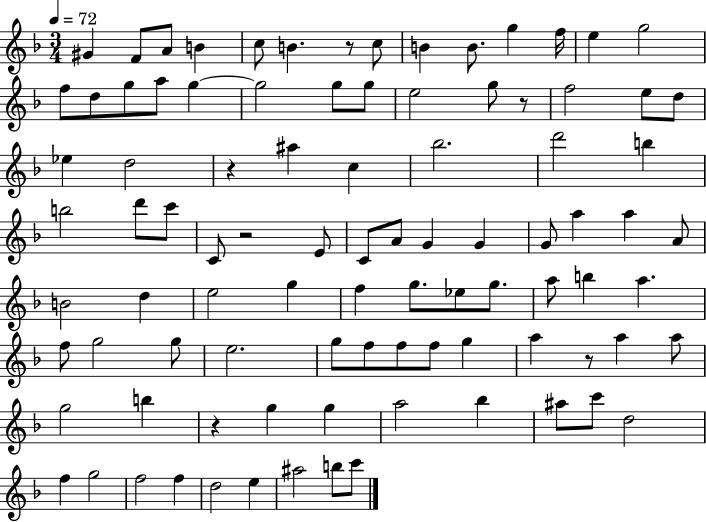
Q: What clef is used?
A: treble